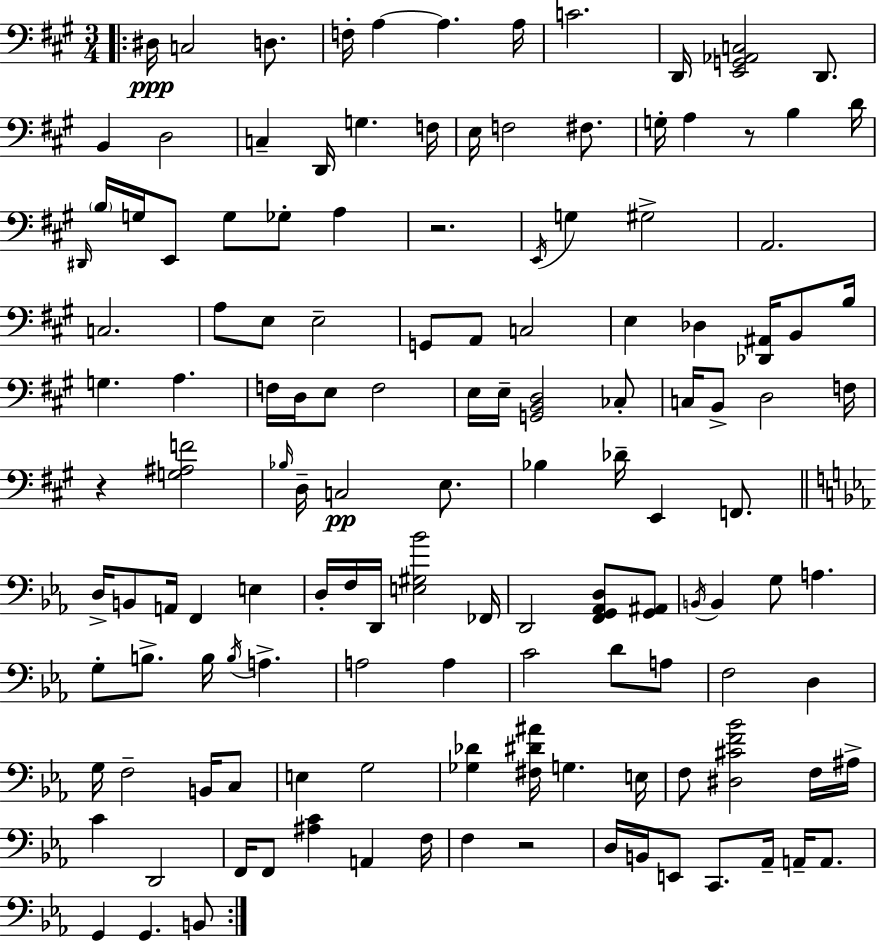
{
  \clef bass
  \numericTimeSignature
  \time 3/4
  \key a \major
  \repeat volta 2 { \bar ".|:" dis16\ppp c2 d8. | f16-. a4~ a4. a16 | c'2. | d,16 <e, g, aes, c>2 d,8. | \break b,4 d2 | c4-- d,16 g4. f16 | e16 f2 fis8. | g16-. a4 r8 b4 d'16 | \break \grace { dis,16 } \parenthesize b16 g16 e,8 g8 ges8-. a4 | r2. | \acciaccatura { e,16 } g4 gis2-> | a,2. | \break c2. | a8 e8 e2-- | g,8 a,8 c2 | e4 des4 <des, ais,>16 b,8 b16 | \break g4. a4. | f16 d16 e8 f2 | e16 e16-- <g, b, d>2 ces8-. | c16 b,8-> d2 f16 | \break r4 <g ais f'>2 | \grace { bes16 } d16-- c2\pp e8. | bes4 des'16-- e,4 f,8. | \bar "||" \break \key c \minor d16-> b,8 a,16 f,4 e4 | d16-. f16 d,16 <e gis bes'>2 fes,16 | d,2 <f, g, aes, d>8 <g, ais,>8 | \acciaccatura { b,16 } b,4 g8 a4. | \break g8-. b8.-> b16 \acciaccatura { b16 } a4.-> | a2 a4 | c'2 d'8 a8 | f2 d4 | \break g16 f2-- b,16 c8 | e4 g2 | <ges des'>4 <fis dis' ais'>16 g4. e16 | f8 <dis cis' f' bes'>2 f16 ais16-> | \break c'4 d,2 | f,16 f,8 <ais c'>4 a,4 f16 | f4 r2 | d16 b,16 e,8 c,8. aes,16-- a,16-- a,8. | \break g,4 g,4. b,8 | }
}